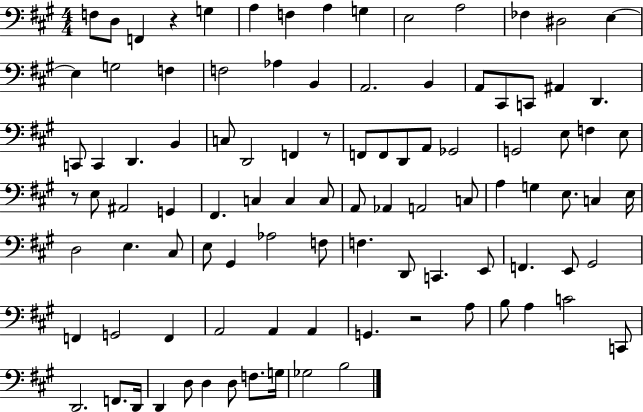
F3/e D3/e F2/q R/q G3/q A3/q F3/q A3/q G3/q E3/h A3/h Fb3/q D#3/h E3/q E3/q G3/h F3/q F3/h Ab3/q B2/q A2/h. B2/q A2/e C#2/e C2/e A#2/q D2/q. C2/e C2/q D2/q. B2/q C3/e D2/h F2/q R/e F2/e F2/e D2/e A2/e Gb2/h G2/h E3/e F3/q E3/e R/e E3/e A#2/h G2/q F#2/q. C3/q C3/q C3/e A2/e Ab2/q A2/h C3/e A3/q G3/q E3/e. C3/q E3/s D3/h E3/q. C#3/e E3/e G#2/q Ab3/h F3/e F3/q. D2/e C2/q. E2/e F2/q. E2/e G#2/h F2/q G2/h F2/q A2/h A2/q A2/q G2/q. R/h A3/e B3/e A3/q C4/h C2/e D2/h. F2/e. D2/s D2/q D3/e D3/q D3/e F3/e. G3/s Gb3/h B3/h